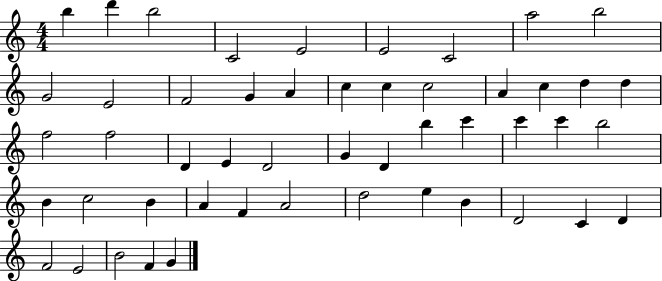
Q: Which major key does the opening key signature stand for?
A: C major